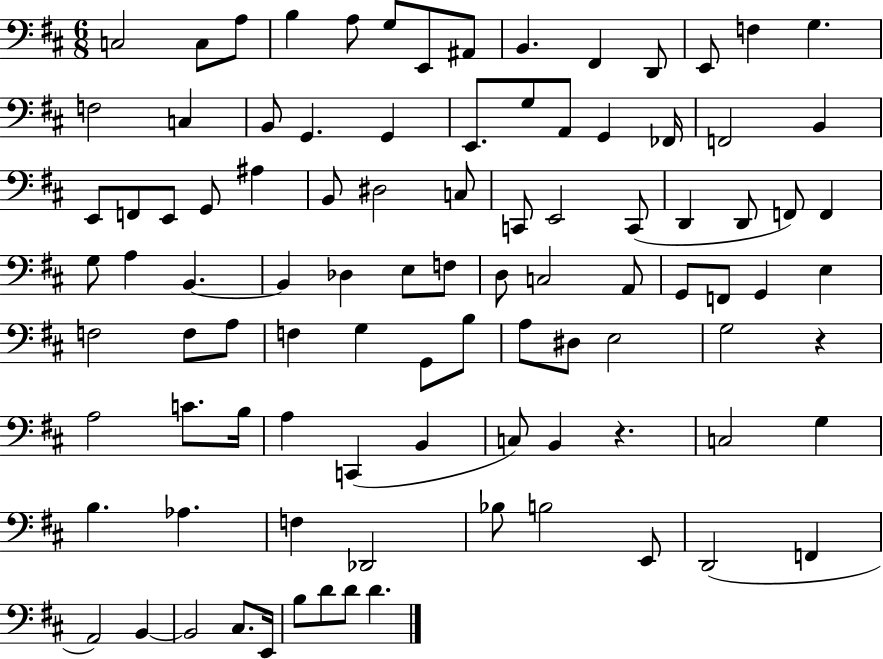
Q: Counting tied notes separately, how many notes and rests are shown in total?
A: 96